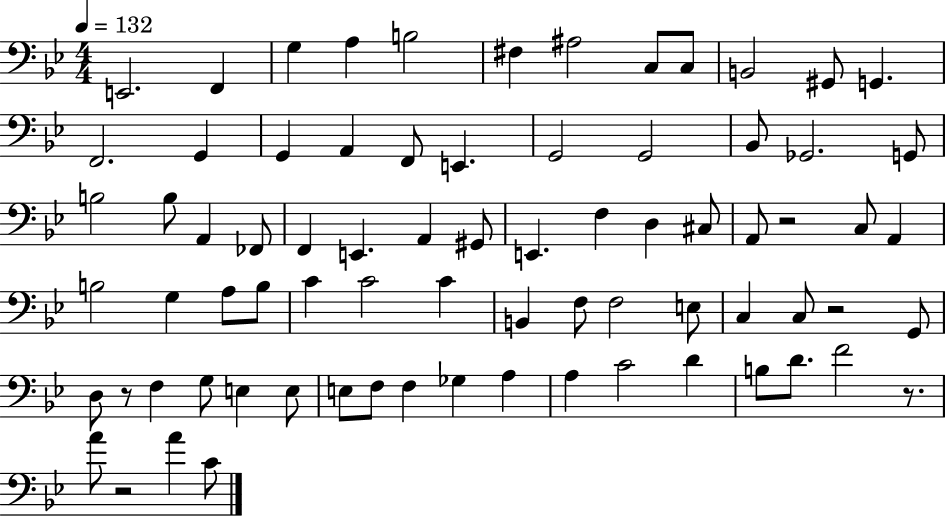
X:1
T:
M:4/4
L:1/8
Q:1/4=132
K:Bb clef=bass
=E,,6 F,,2 | G,2 A,2 =B,4 | ^F,2 ^A,4 C, C, | =B,,4 ^G,, =G,,3 |
F,,6 G,,2 | G,,2 A,,2 F,, =E,,3 | G,,4 G,,4 | B,, _G,,6 =G,, |
=B,4 =B, A,,2 _F,, | F,,2 =E,,3 A,,2 ^G,, | =E,,3 F,2 D,2 ^C, | A,, z4 C, A,,2 |
=B,4 G,2 A, =B, | C2 C4 C2 | =B,,2 F, F,4 =E, | C,2 C, z4 G,, |
D, z F,2 G, =E,2 =E, | =E, F, F,2 _G,2 A,2 | A,2 C4 D2 | =B, D3/2 F4 z3/2 |
A z4 A2 C |]